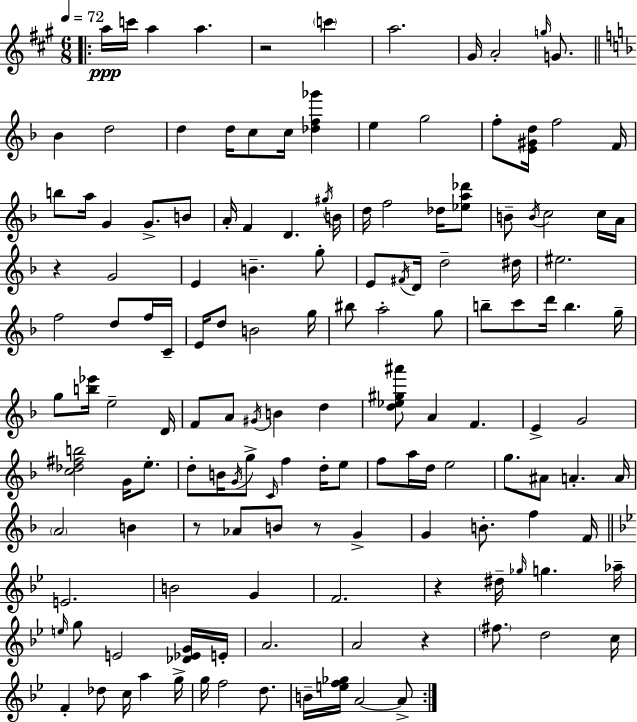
{
  \clef treble
  \numericTimeSignature
  \time 6/8
  \key a \major
  \tempo 4 = 72
  \repeat volta 2 { \bar ".|:" a''16\ppp c'''16 a''4 a''4. | r2 \parenthesize c'''4 | a''2. | gis'16 a'2-. \grace { g''16 } g'8. | \break \bar "||" \break \key f \major bes'4 d''2 | d''4 d''16 c''8 c''16 <des'' f'' ges'''>4 | e''4 g''2 | f''8-. <e' gis' d''>16 f''2 f'16 | \break b''8 a''16 g'4 g'8.-> b'8 | a'16-. f'4 d'4. \acciaccatura { gis''16 } b'16 | d''16 f''2 des''16 <ees'' a'' des'''>8 | b'8-- \acciaccatura { b'16 } c''2 c''16 a'16 | \break r4 g'2 | e'4 b'4.-- g''8-. | e'8 \acciaccatura { fis'16 } d'16 d''2-- dis''16 | eis''2. | \break f''2 d''8 f''16 c'16-- | e'16 d''8 b'2 g''16 | bis''8 a''2-. g''8 | b''8-- c'''8 d'''16 b''4. g''16-- | \break g''8 <b'' ees'''>16 e''2-- d'16 | f'8 a'8 \acciaccatura { gis'16 } b'4 d''4 | <d'' ees'' gis'' ais'''>8 a'4 f'4. | e'4-> g'2 | \break <c'' des'' fis'' b''>2 g'16 e''8.-. | d''8-. b'16 \acciaccatura { g'16 } g''8-> \grace { c'16 } f''4 d''16-. e''8 | f''8 a''16 d''16 e''2 | g''8. ais'8 a'4.-. a'16 | \break \parenthesize a'2 b'4 | r8 aes'8 b'8 r8 g'4-> | g'4 b'8.-. f''4 f'16 | \bar "||" \break \key bes \major e'2. | b'2 g'4 | f'2. | r4 dis''16-- \grace { ges''16 } g''4. aes''16-- | \break \grace { e''16 } g''8 e'2 <des' ees' g'>16 e'16-. | a'2. | a'2 r4 | \parenthesize fis''8. d''2 c''16 | \break f'4-. des''8 c''16 a''4 g''16-> | g''16 f''2 d''8. | b'16-- <e'' f'' ges''>16 a'2~ a'8-> | }
}